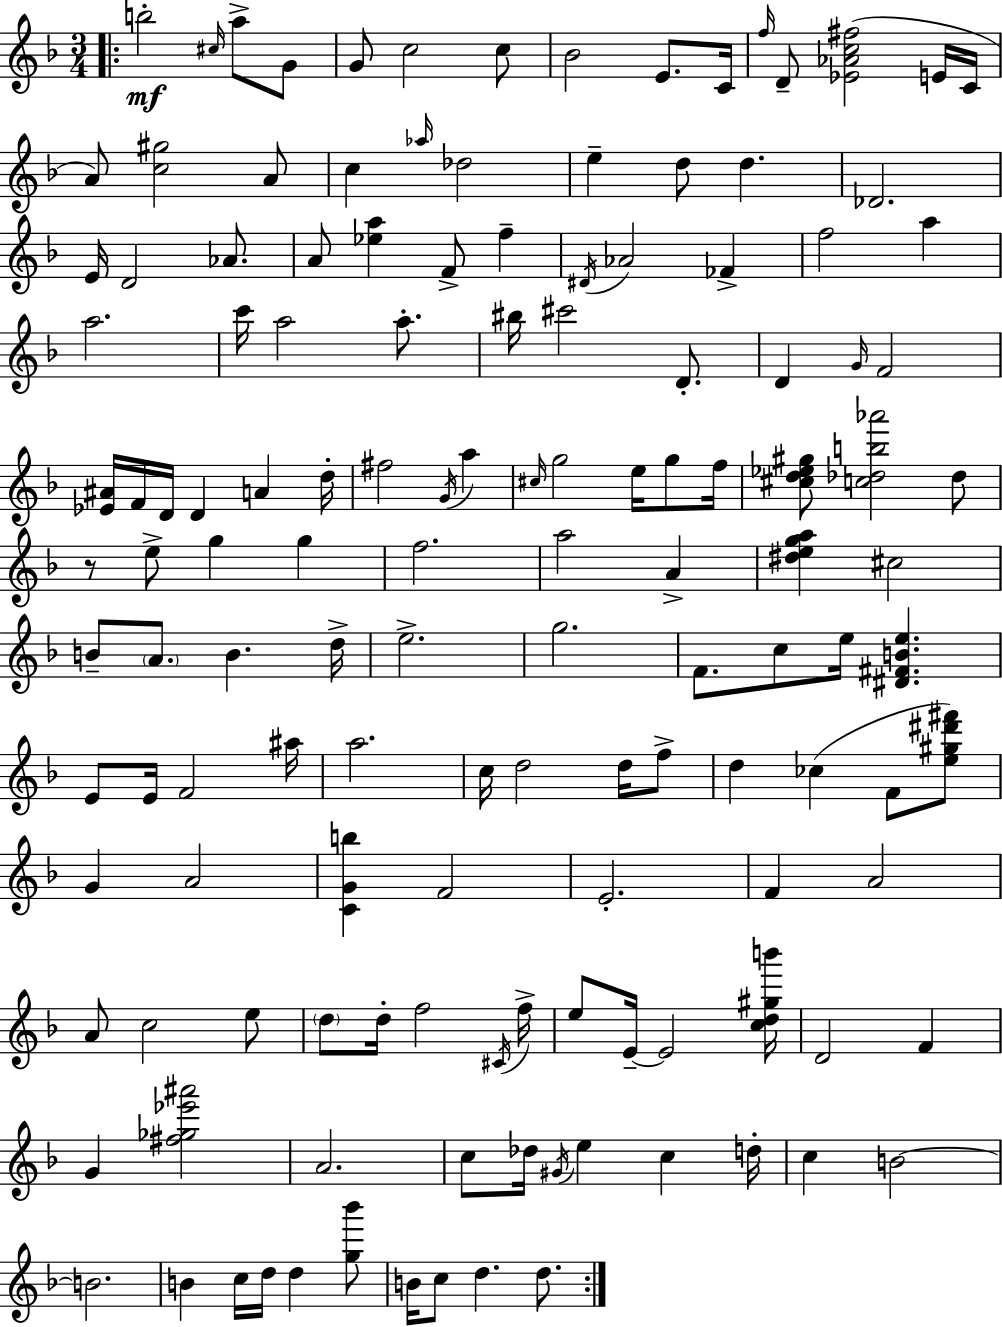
{
  \clef treble
  \numericTimeSignature
  \time 3/4
  \key d \minor
  \repeat volta 2 { \bar ".|:" b''2-.\mf \grace { cis''16 } a''8-> g'8 | g'8 c''2 c''8 | bes'2 e'8. c'16 | \grace { f''16 } d'8-- <ees' aes' c'' fis''>2( e'16 c'16 | \break a'8) <c'' gis''>2 a'8 | c''4 \grace { aes''16 } des''2 | e''4-- d''8 d''4. | des'2. | \break e'16 d'2 aes'8. | a'8 <ees'' a''>4 f'8-> f''4-- | \acciaccatura { dis'16 } aes'2 fes'4-> | f''2 a''4 | \break a''2. | c'''16 a''2 a''8.-. | bis''16 cis'''2 d'8.-. | d'4 \grace { g'16 } f'2 | \break <ees' ais'>16 f'16 d'16 d'4 a'4 d''16-. | fis''2 \acciaccatura { g'16 } a''4 | \grace { cis''16 } g''2 e''16 g''8 f''16 | <cis'' d'' ees'' gis''>8 <c'' des'' b'' aes'''>2 des''8 | \break r8 e''8-> g''4 g''4 | f''2. | a''2 a'4-> | <dis'' e'' g'' a''>4 cis''2 | \break b'8-- \parenthesize a'8. b'4. d''16-> | e''2.-> | g''2. | f'8. c''8 e''16 <dis' fis' b' e''>4. | \break e'8 e'16 f'2 ais''16 | a''2. | c''16 d''2 d''16 f''8-> | d''4 ces''4( f'8 <e'' gis'' dis''' fis'''>8) | \break g'4 a'2 | <c' g' b''>4 f'2 | e'2.-. | f'4 a'2 | \break a'8 c''2 e''8 | \parenthesize d''8 d''16-. f''2 \acciaccatura { cis'16 } f''16-> | e''8 e'16--~ e'2 <c'' d'' gis'' b'''>16 | d'2 f'4 | \break g'4 <fis'' ges'' ees''' ais'''>2 | a'2. | c''8 des''16 \acciaccatura { gis'16 } e''4 c''4 d''16-. | c''4 b'2~ | \break b'2. | b'4 c''16 d''16 d''4 <g'' bes'''>8 | b'16 c''8 d''4. d''8. | }
}